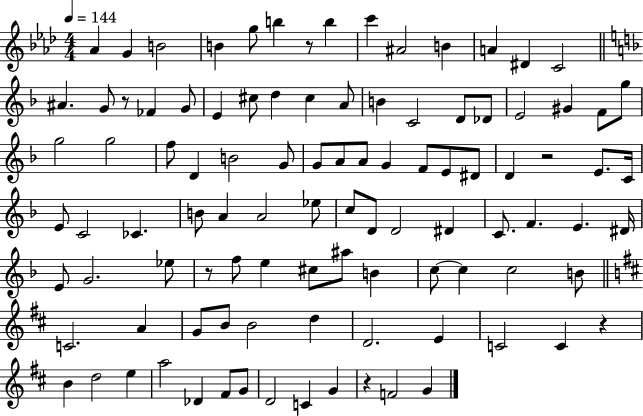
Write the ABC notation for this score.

X:1
T:
M:4/4
L:1/8
Q:1/4=144
K:Ab
A2 G2 =B4 | =B2 g =b2 z =b2 | c'2 ^A4 =B2 | =A2 ^D2 C4 ||
K:F
^A3 G z _F2 G | E2 ^c d2 ^c2 A | =B2 C4 D _D | E4 ^G2 F =g |
g4 g4 | f D2 =B4 G | G A A G2 F E ^D | D2 z4 E3/2 C/2 |
E C4 _C3 | =B A2 A4 _e | c D D4 ^D2 | C3/2 F3 E3 ^D/2 |
E G6 _e | z f e2 ^c ^a =B2 | c- c2 c4 =B ||
K:Bm
=C6 A2 | G B B4 d2 | D6 E2 | =C4 =C2 z2 |
B2 d4 e2 | a4 _D2 F G | D4 =C2 G2 | z2 =F4 G2 |]